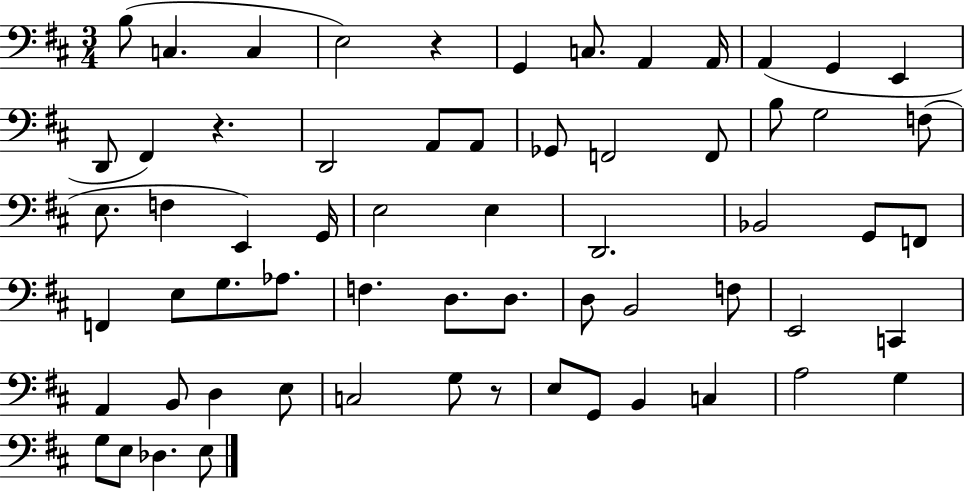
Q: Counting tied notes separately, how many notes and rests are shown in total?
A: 63